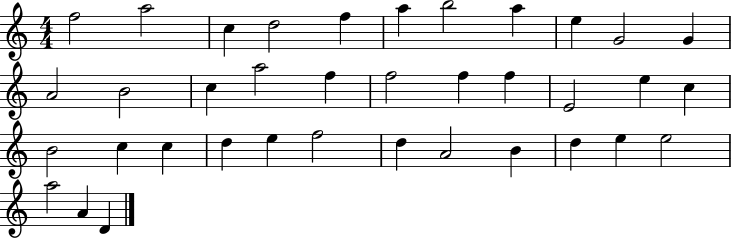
F5/h A5/h C5/q D5/h F5/q A5/q B5/h A5/q E5/q G4/h G4/q A4/h B4/h C5/q A5/h F5/q F5/h F5/q F5/q E4/h E5/q C5/q B4/h C5/q C5/q D5/q E5/q F5/h D5/q A4/h B4/q D5/q E5/q E5/h A5/h A4/q D4/q